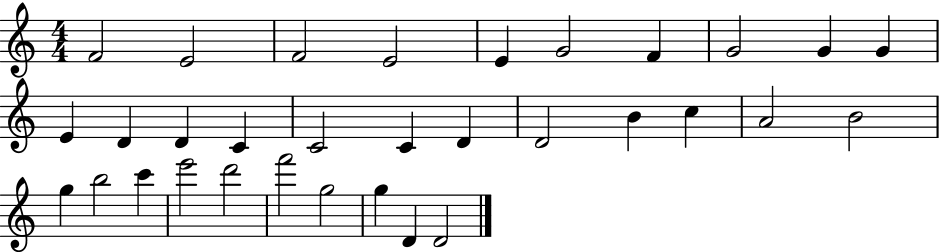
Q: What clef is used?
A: treble